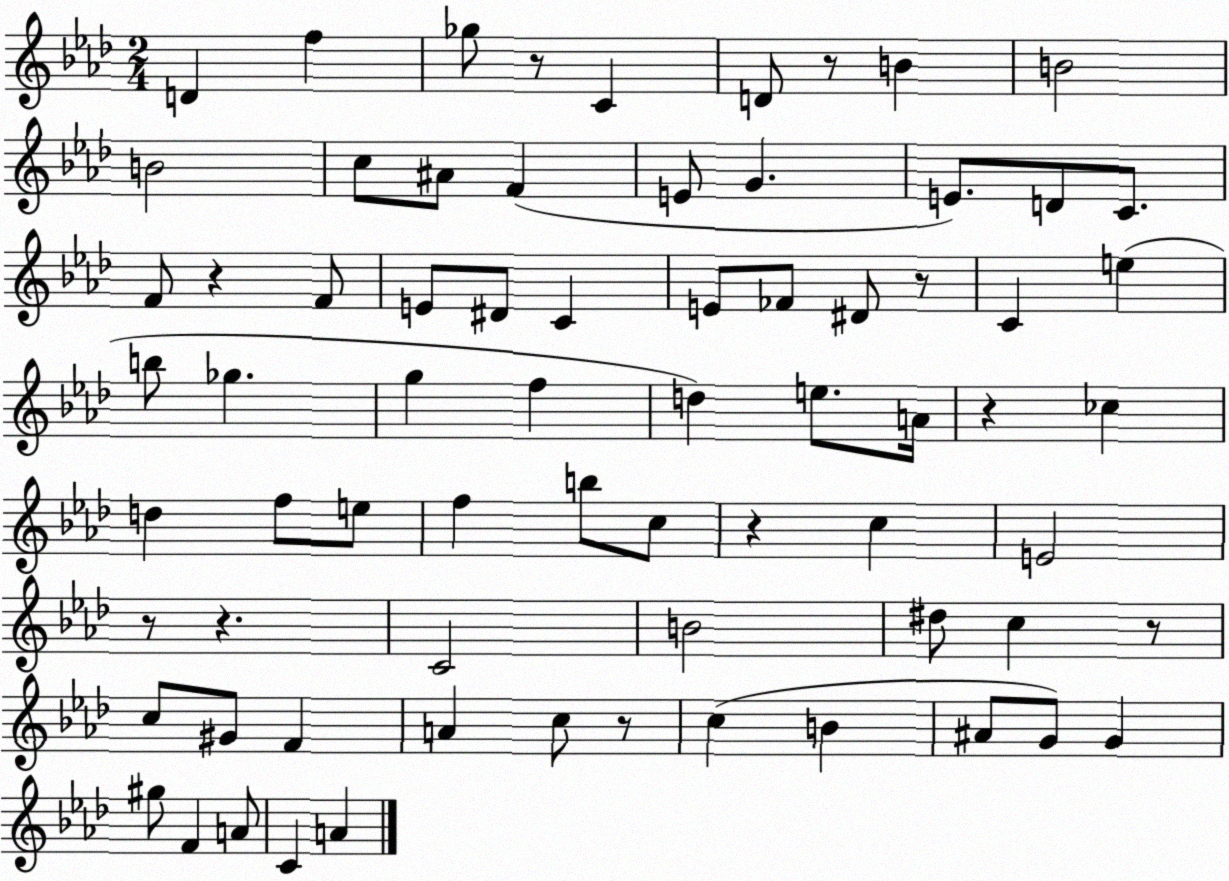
X:1
T:
M:2/4
L:1/8
K:Ab
=D2 f2 | _g z C2 | =D z =B2 | =B4 |
=B4 | c ^A (F2 | =E G3 | =E3/2) =D C3/2 |
F z2 F | =E ^D C2 | =E _F ^D z | C2 (=e2 |
=b _g3 | g2 f2 | =d2) =e3/2 =A/2 | z2 _c2 |
=d2 f =e | f2 =b c | z2 c2 | =E4 |
z z3 | C4 | =B4 | ^d c2 z |
c ^G F2 | =A2 c z | (c2 =B2 | ^A G) G2 |
^g F2 =A | C2 =A2 |]